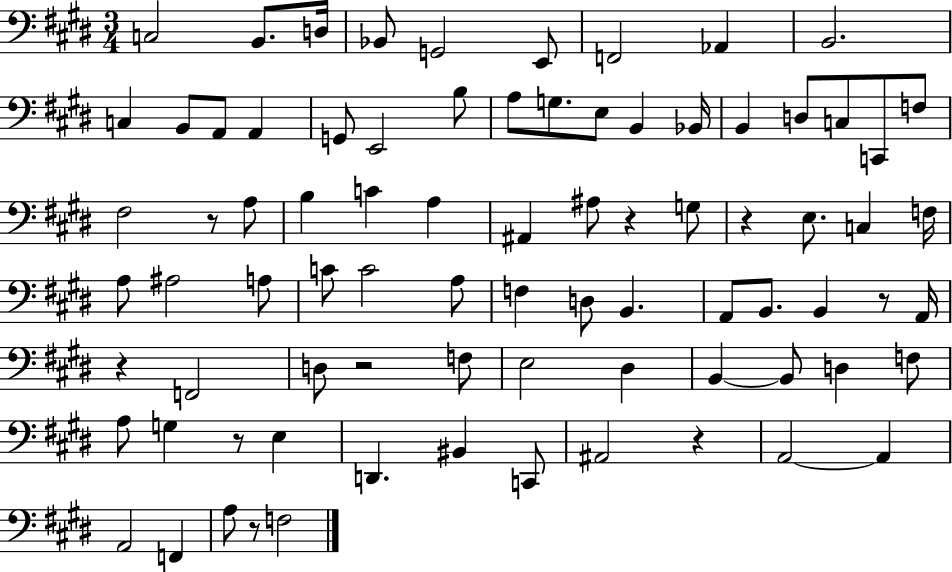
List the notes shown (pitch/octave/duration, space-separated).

C3/h B2/e. D3/s Bb2/e G2/h E2/e F2/h Ab2/q B2/h. C3/q B2/e A2/e A2/q G2/e E2/h B3/e A3/e G3/e. E3/e B2/q Bb2/s B2/q D3/e C3/e C2/e F3/e F#3/h R/e A3/e B3/q C4/q A3/q A#2/q A#3/e R/q G3/e R/q E3/e. C3/q F3/s A3/e A#3/h A3/e C4/e C4/h A3/e F3/q D3/e B2/q. A2/e B2/e. B2/q R/e A2/s R/q F2/h D3/e R/h F3/e E3/h D#3/q B2/q B2/e D3/q F3/e A3/e G3/q R/e E3/q D2/q. B#2/q C2/e A#2/h R/q A2/h A2/q A2/h F2/q A3/e R/e F3/h